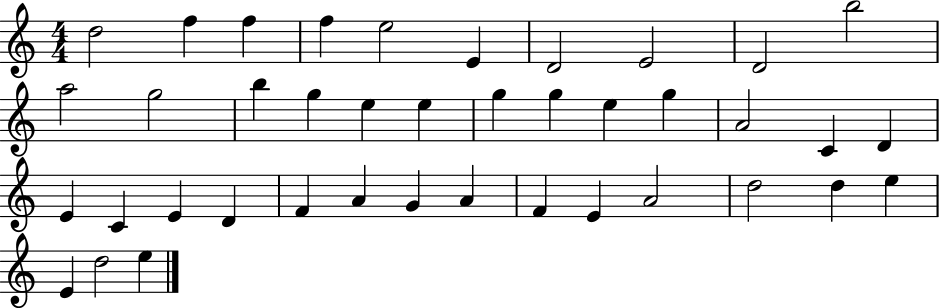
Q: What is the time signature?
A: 4/4